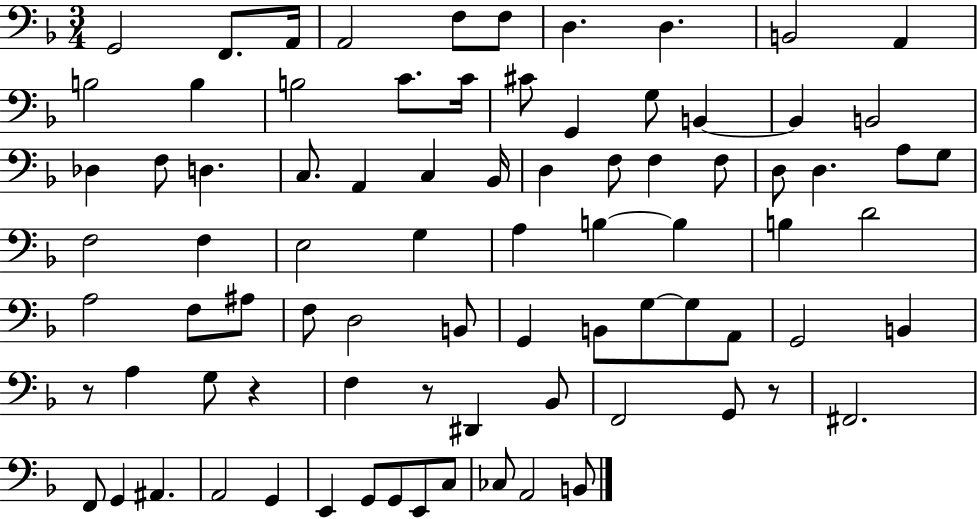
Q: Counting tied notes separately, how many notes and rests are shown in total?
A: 83